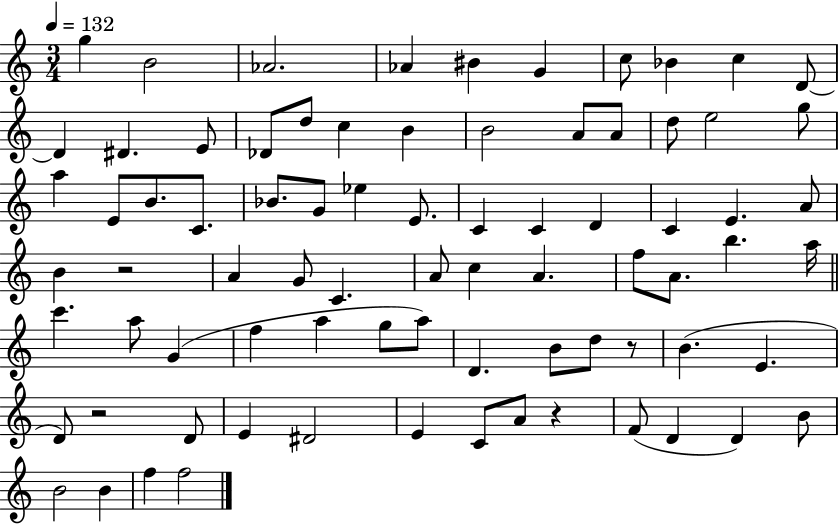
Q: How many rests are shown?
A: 4